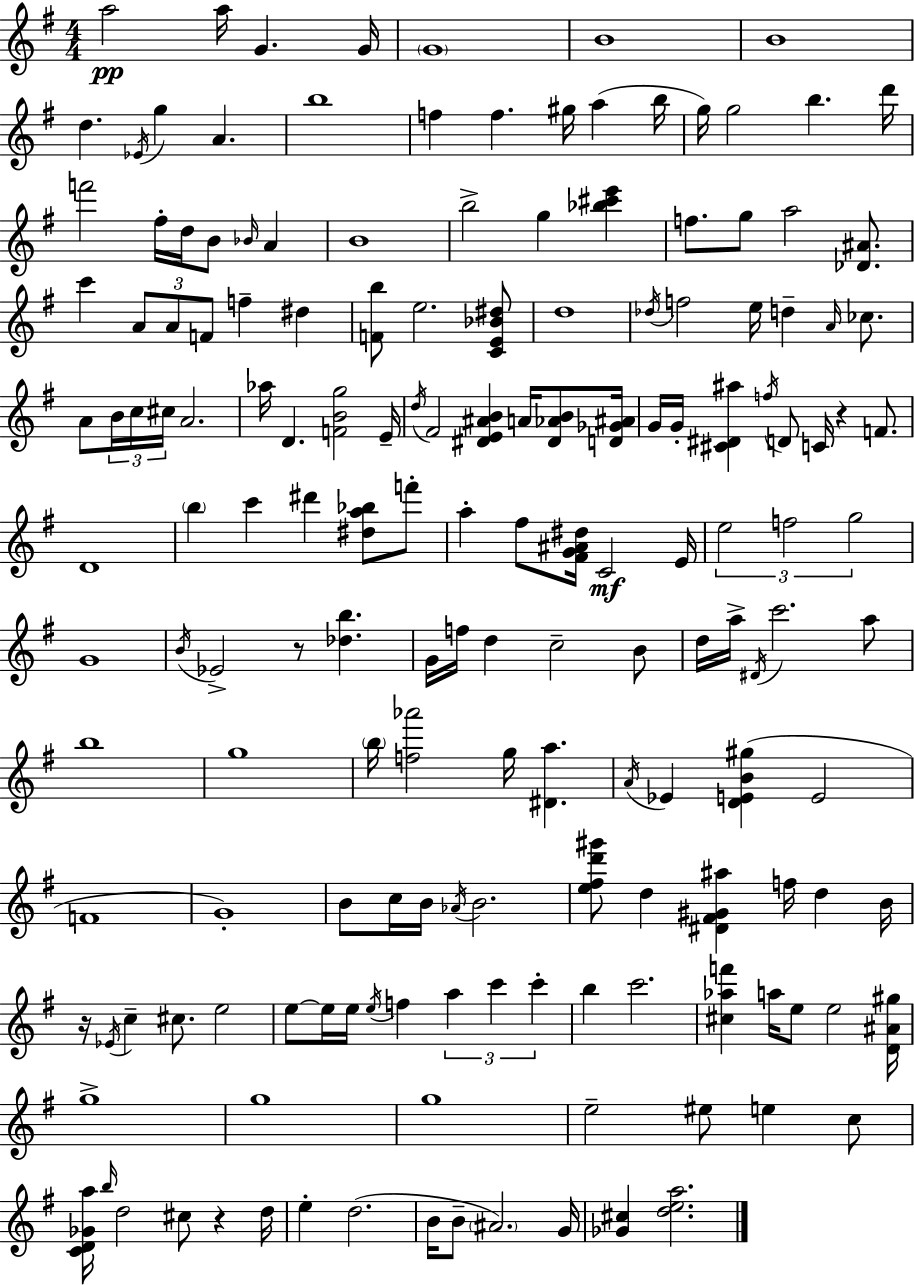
A5/h A5/s G4/q. G4/s G4/w B4/w B4/w D5/q. {Eb4/s} G5/q A4/q. B5/w F5/q F5/q. G#5/s A5/q B5/s G5/s G5/h B5/q. D6/s F6/h F#5/s D5/s B4/e {Bb4/s} A4/q B4/w B5/h G5/q [Bb5,C#6,E6]/q F5/e. G5/e A5/h [Db4,A#4]/e. C6/q 3(A4/e A4/e F4/e) F5/q D#5/q [F4,B5]/e E5/h. [C4,E4,Bb4,D#5]/e D5/w {Db5/s} F5/h E5/s D5/q {A4/s} Cb5/e. A4/e 3(B4/s C5/s C#5/s) A4/h. Ab5/s D4/q. [F4,B4,G5]/h E4/s {D5/s} F#4/h [D#4,E4,A#4,B4]/q A4/s [D#4,Ab4,B4]/e [D4,Gb4,A#4]/s G4/s G4/s [C#4,D#4,A#5]/q {F5/s} D4/e C4/s R/q F4/e. D4/w B5/q C6/q D#6/q [D#5,A5,Bb5]/e F6/e A5/q F#5/e [F#4,G4,A#4,D#5]/s C4/h E4/s 3(E5/h F5/h G5/h) G4/w {B4/s} Eb4/h R/e [Db5,B5]/q. G4/s F5/s D5/q C5/h B4/e D5/s A5/s {D#4/s} C6/h. A5/e B5/w G5/w B5/s [F5,Ab6]/h G5/s [D#4,A5]/q. {A4/s} Eb4/q [D4,E4,B4,G#5]/q E4/h F4/w G4/w B4/e C5/s B4/s {Ab4/s} B4/h. [E5,F#5,D6,G#6]/e D5/q [D#4,F#4,G#4,A#5]/q F5/s D5/q B4/s R/s {Eb4/s} C5/q C#5/e. E5/h E5/e E5/s E5/s {E5/s} F5/q 3(A5/q C6/q C6/q) B5/q C6/h. [C#5,Ab5,F6]/q A5/s E5/e E5/h [D4,A#4,G#5]/s G5/w G5/w G5/w E5/h E#5/e E5/q C5/e [C4,D4,Gb4,A5]/s {B5/s} D5/h C#5/e R/q D5/s E5/q D5/h. B4/s B4/e A#4/h. G4/s [Gb4,C#5]/q [D5,E5,A5]/h.